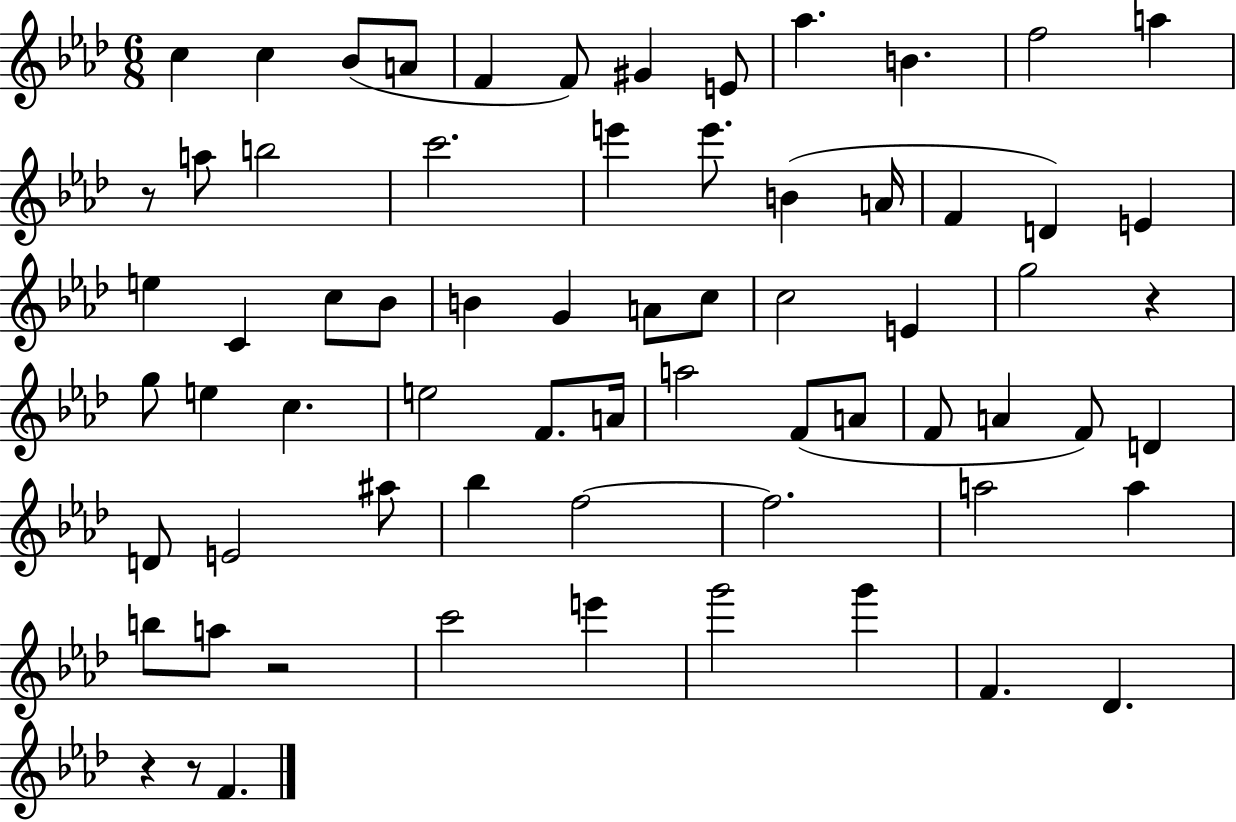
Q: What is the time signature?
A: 6/8